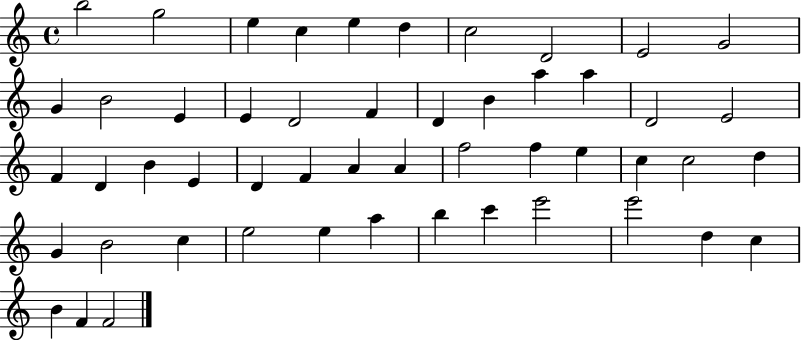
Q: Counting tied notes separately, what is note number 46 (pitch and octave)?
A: E6